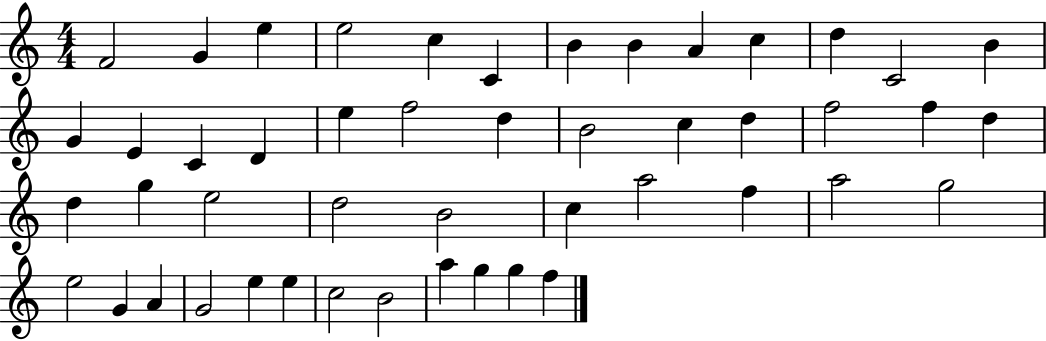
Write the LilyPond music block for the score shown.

{
  \clef treble
  \numericTimeSignature
  \time 4/4
  \key c \major
  f'2 g'4 e''4 | e''2 c''4 c'4 | b'4 b'4 a'4 c''4 | d''4 c'2 b'4 | \break g'4 e'4 c'4 d'4 | e''4 f''2 d''4 | b'2 c''4 d''4 | f''2 f''4 d''4 | \break d''4 g''4 e''2 | d''2 b'2 | c''4 a''2 f''4 | a''2 g''2 | \break e''2 g'4 a'4 | g'2 e''4 e''4 | c''2 b'2 | a''4 g''4 g''4 f''4 | \break \bar "|."
}